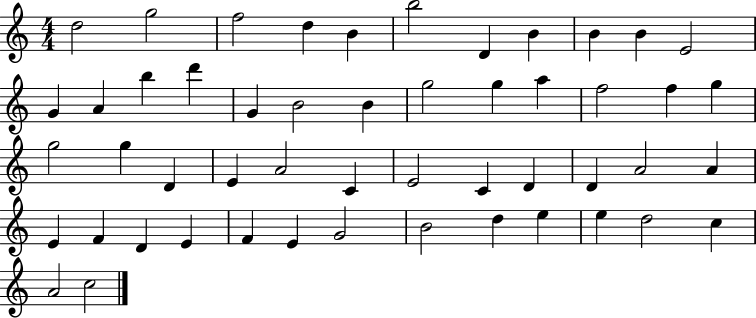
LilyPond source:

{
  \clef treble
  \numericTimeSignature
  \time 4/4
  \key c \major
  d''2 g''2 | f''2 d''4 b'4 | b''2 d'4 b'4 | b'4 b'4 e'2 | \break g'4 a'4 b''4 d'''4 | g'4 b'2 b'4 | g''2 g''4 a''4 | f''2 f''4 g''4 | \break g''2 g''4 d'4 | e'4 a'2 c'4 | e'2 c'4 d'4 | d'4 a'2 a'4 | \break e'4 f'4 d'4 e'4 | f'4 e'4 g'2 | b'2 d''4 e''4 | e''4 d''2 c''4 | \break a'2 c''2 | \bar "|."
}